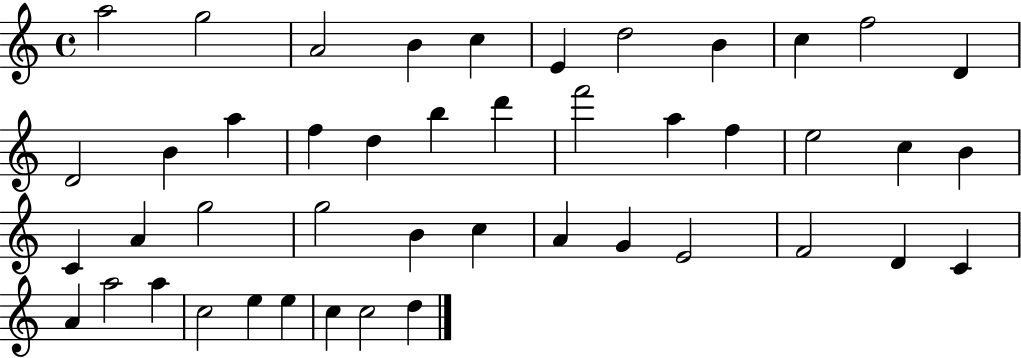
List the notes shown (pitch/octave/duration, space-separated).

A5/h G5/h A4/h B4/q C5/q E4/q D5/h B4/q C5/q F5/h D4/q D4/h B4/q A5/q F5/q D5/q B5/q D6/q F6/h A5/q F5/q E5/h C5/q B4/q C4/q A4/q G5/h G5/h B4/q C5/q A4/q G4/q E4/h F4/h D4/q C4/q A4/q A5/h A5/q C5/h E5/q E5/q C5/q C5/h D5/q